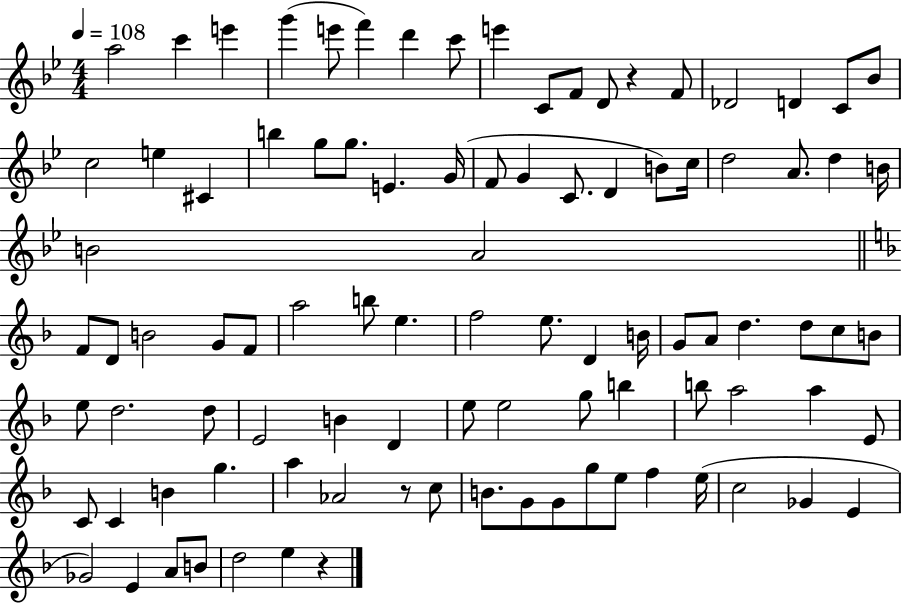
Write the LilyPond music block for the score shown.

{
  \clef treble
  \numericTimeSignature
  \time 4/4
  \key bes \major
  \tempo 4 = 108
  a''2 c'''4 e'''4 | g'''4( e'''8 f'''4) d'''4 c'''8 | e'''4 c'8 f'8 d'8 r4 f'8 | des'2 d'4 c'8 bes'8 | \break c''2 e''4 cis'4 | b''4 g''8 g''8. e'4. g'16( | f'8 g'4 c'8. d'4 b'8) c''16 | d''2 a'8. d''4 b'16 | \break b'2 a'2 | \bar "||" \break \key f \major f'8 d'8 b'2 g'8 f'8 | a''2 b''8 e''4. | f''2 e''8. d'4 b'16 | g'8 a'8 d''4. d''8 c''8 b'8 | \break e''8 d''2. d''8 | e'2 b'4 d'4 | e''8 e''2 g''8 b''4 | b''8 a''2 a''4 e'8 | \break c'8 c'4 b'4 g''4. | a''4 aes'2 r8 c''8 | b'8. g'8 g'8 g''8 e''8 f''4 e''16( | c''2 ges'4 e'4 | \break ges'2) e'4 a'8 b'8 | d''2 e''4 r4 | \bar "|."
}